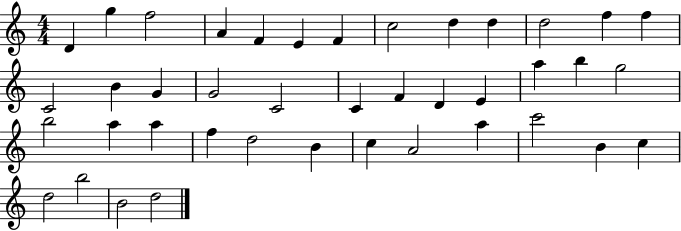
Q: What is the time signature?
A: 4/4